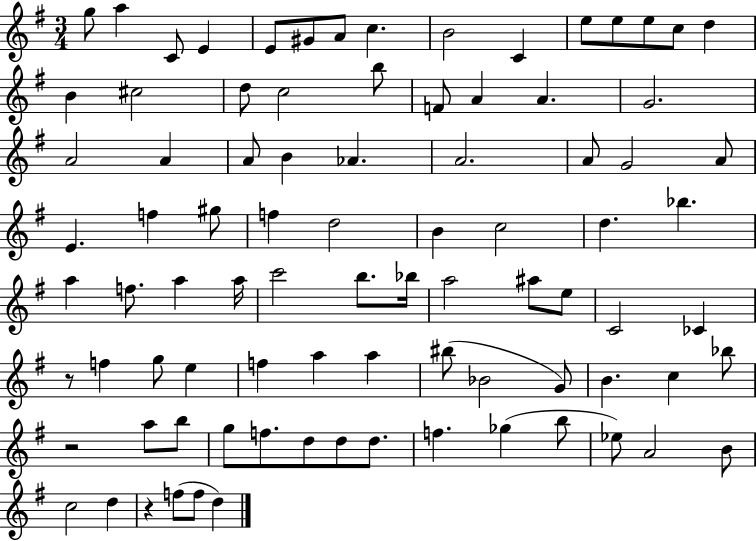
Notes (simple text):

G5/e A5/q C4/e E4/q E4/e G#4/e A4/e C5/q. B4/h C4/q E5/e E5/e E5/e C5/e D5/q B4/q C#5/h D5/e C5/h B5/e F4/e A4/q A4/q. G4/h. A4/h A4/q A4/e B4/q Ab4/q. A4/h. A4/e G4/h A4/e E4/q. F5/q G#5/e F5/q D5/h B4/q C5/h D5/q. Bb5/q. A5/q F5/e. A5/q A5/s C6/h B5/e. Bb5/s A5/h A#5/e E5/e C4/h Cb4/q R/e F5/q G5/e E5/q F5/q A5/q A5/q B#5/e Bb4/h G4/e B4/q. C5/q Bb5/e R/h A5/e B5/e G5/e F5/e. D5/e D5/e D5/e. F5/q. Gb5/q B5/e Eb5/e A4/h B4/e C5/h D5/q R/q F5/e F5/e D5/q